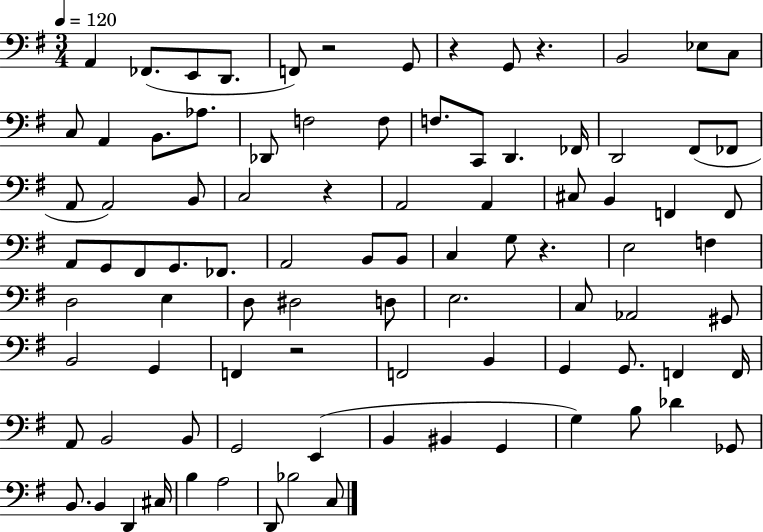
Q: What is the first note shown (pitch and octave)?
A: A2